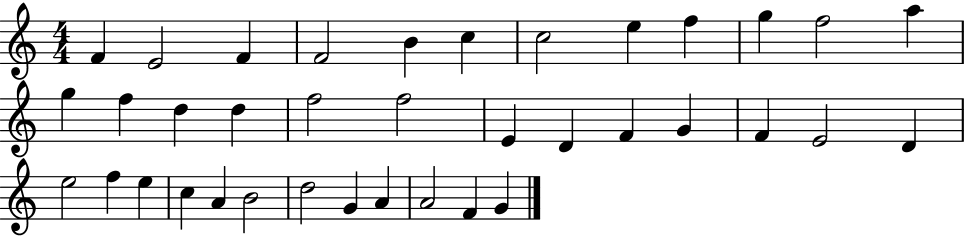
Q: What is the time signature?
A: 4/4